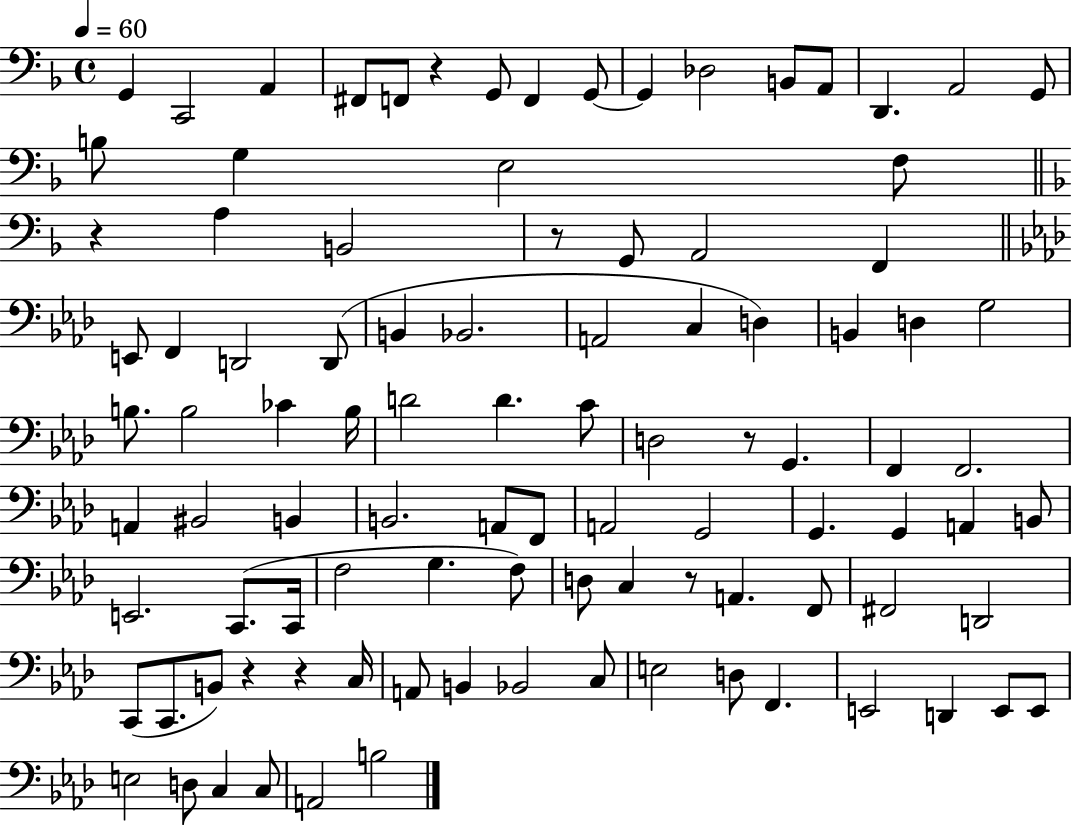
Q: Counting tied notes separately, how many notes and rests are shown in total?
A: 99